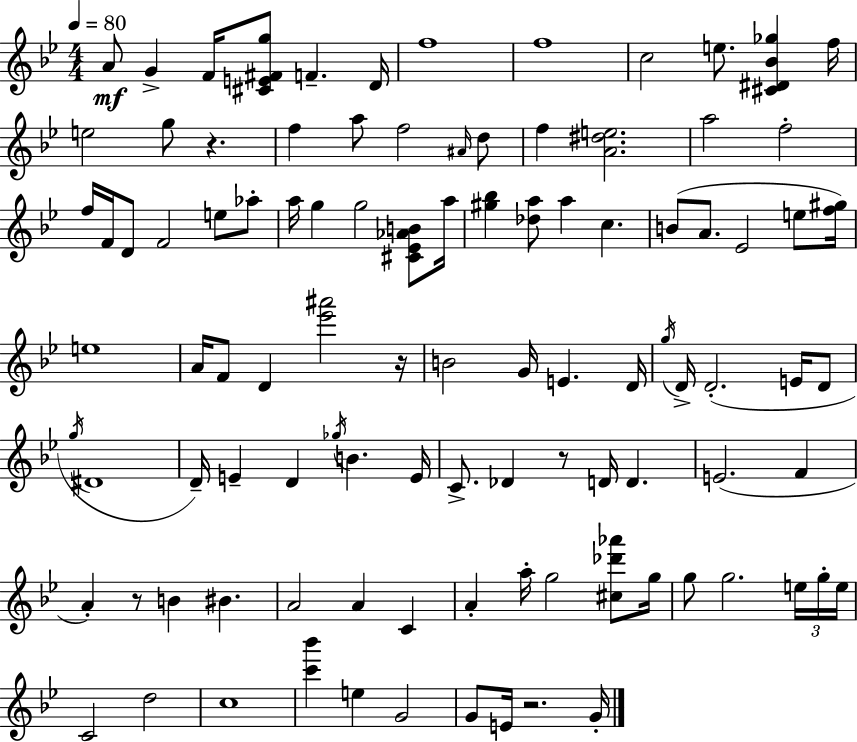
X:1
T:
M:4/4
L:1/8
Q:1/4=80
K:Bb
!mf!A !accent!G2 F/2 [^C=E^Fg] !tenuto!=F3 D/2 | f8 | f8 | c4 =e3/2 [^C^DB_g]2 f/2 |
=e4 g z3 | f2 a f4 {^A/2} d | f2 [A^d=e]6 | a4 .f4 |
f/2 F/2 D F4 =e ._a | a/2 g2 g4 [^CE_A=B] =a/2 | [^gb]2 [_da] a2 c3 | (=B A3/2 E4 =e [f^g]/2) |
=e8 | A/2 F D2 [e'^a']4 z/2 | =B4 G/2 =E3 D/2 | {/g/2} !accent!D/2 (.D6 =E/2 D |
{/g/2} ^D8 | !tenuto!D/2) !tenuto!=E2 D2 {/_g/2} =B3 =E/2 | !accent!C3/2 _D2 z =D/2 =D3 | (=E6 F2 |
.A2) z =B2 ^B3 | A4 A2 C2 | .A2 .a/2 g4 [^c_d'_a'] g/2 | g g6 (3=e/2 .g/2 =e/2 |
C4 d4 | c8 | [c'b']2 =e2 G4 | G =E/2 z6 .G/2 |]